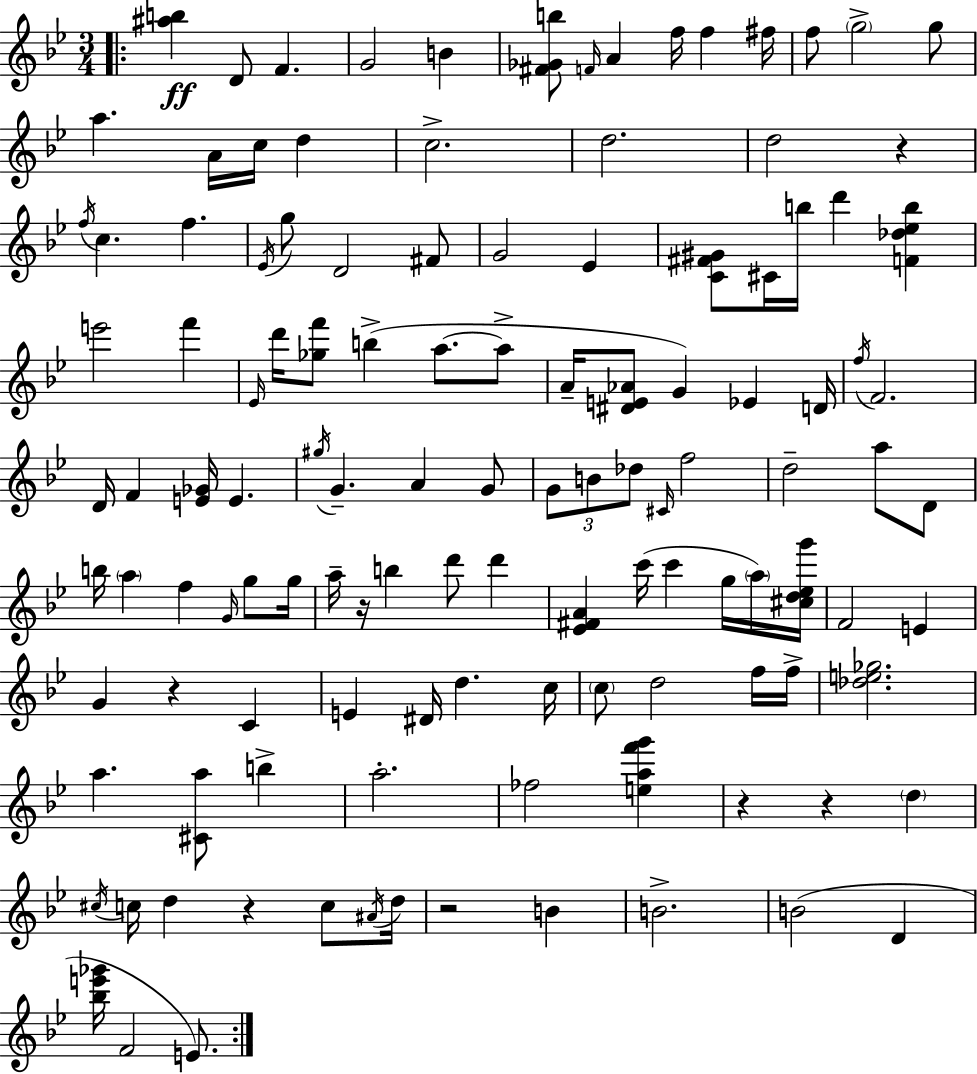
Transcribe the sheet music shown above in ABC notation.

X:1
T:
M:3/4
L:1/8
K:Gm
|: !ff![^a=b]2 D F3 | G4 =B2 | [^F_G=b] {=F/2} A2 =f/2 =f2 ^f/2 | f !accent!g4 g |
a3 A/2 c/2 d2 | !accent!c6 | d6 | d4 z2 |
{/f/2} c3 f3 | {/E/2} g D4 ^F | G4 E2 | [C^F^G] ^C/2 =b/2 d'2 [=F_de=b]2 |
=e'4 f'2 | {E/2} d'/2 [_gf'] (!accent!=b2 a3/2- !accent!a | !tenuto!A/2 [^D=E_A] G2) _E2 =D/2 | {/f/2} F6 |
D/2 F2 [=E_G]/2 =E3 | {/^g/2} !tenuto!=G3 A2 =G | (3G =B _d {^C/2} f4 | !tenuto!d4 a D |
=b/2 a2 f2 {G/2} g g/2 | !tenuto!a/2 z/2 =b2 d' d'2 | [E^FA]2 (c'/2 c'2 g/2 a/2) [^cdeg']/2 | F4 =E2 |
G2 z2 C2 | =E2 ^D/2 =d3 c/2 | c d4 f/2 !accent!f/2 | [_d=e_g]6 |
a3 [^Ca] !accent!=b2 | .a6 | _f4 [=ea=f'g']2 | z2 z2 d2 |
{/^c/2} =c/2 d2 z2 =c {/^A/2} d/2 | z4 =B2 | !accent!=B6 | (=B4 D2 |
[b=e'_g']/2 F4 =E3/2) :|